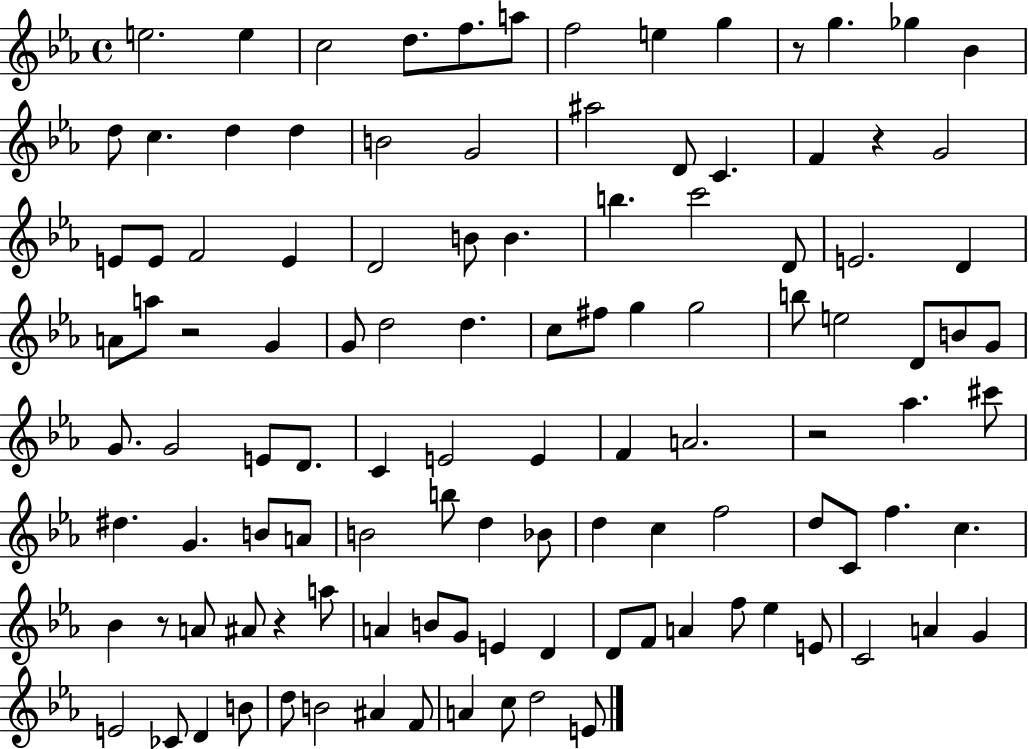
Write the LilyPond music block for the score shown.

{
  \clef treble
  \time 4/4
  \defaultTimeSignature
  \key ees \major
  e''2. e''4 | c''2 d''8. f''8. a''8 | f''2 e''4 g''4 | r8 g''4. ges''4 bes'4 | \break d''8 c''4. d''4 d''4 | b'2 g'2 | ais''2 d'8 c'4. | f'4 r4 g'2 | \break e'8 e'8 f'2 e'4 | d'2 b'8 b'4. | b''4. c'''2 d'8 | e'2. d'4 | \break a'8 a''8 r2 g'4 | g'8 d''2 d''4. | c''8 fis''8 g''4 g''2 | b''8 e''2 d'8 b'8 g'8 | \break g'8. g'2 e'8 d'8. | c'4 e'2 e'4 | f'4 a'2. | r2 aes''4. cis'''8 | \break dis''4. g'4. b'8 a'8 | b'2 b''8 d''4 bes'8 | d''4 c''4 f''2 | d''8 c'8 f''4. c''4. | \break bes'4 r8 a'8 ais'8 r4 a''8 | a'4 b'8 g'8 e'4 d'4 | d'8 f'8 a'4 f''8 ees''4 e'8 | c'2 a'4 g'4 | \break e'2 ces'8 d'4 b'8 | d''8 b'2 ais'4 f'8 | a'4 c''8 d''2 e'8 | \bar "|."
}